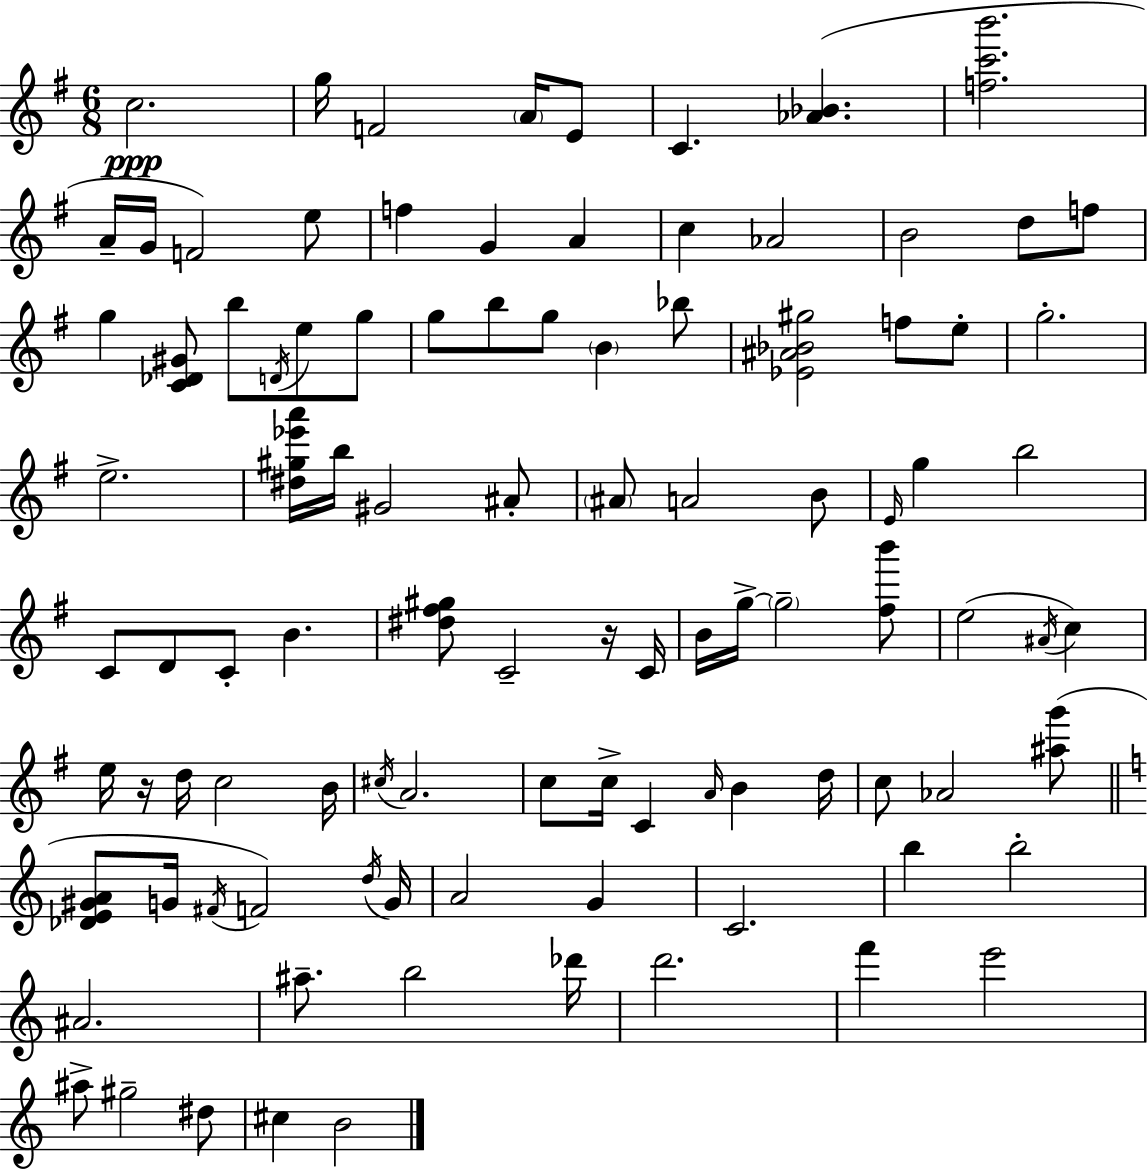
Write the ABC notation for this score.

X:1
T:
M:6/8
L:1/8
K:G
!ppp!c6 | g/2 =F4 A/2 E | C3 ([_A_B]3 | [=fc'b']6 |
!tenuto!A/2 G/2 =F4) e | =f2 G2 A2 | c2 _A4 | B4 d =f |
g2 [C_D^G] b {/=D/2} e =g | g b g B2 _b | [_E^A_B^g]4 =f .=e | .g6 |
!accent!e6 | [^d^g_e'a']/2 b/2 ^G4 .^A | ^A =A4 B | {E/2} g2 b4 |
C D .C B3 | [^df^g] !tenuto!C4 z/2 C/2 | B/2 !accent!g/2- !tenuto!g4 [fb'] | (e4 {/^A/2} c2) |
e/2 z/2 d/2 c4 B/2 | {/^c/2} A6 | c !accent!c/2 C2 {A/2} B2 d/2 | c _A4 ([^ag'] ||
K:C
[_DE^GA] =G/2 {/^F/2} =F4) {/=d/2} =G/2 | A4 G2 | C6 | b2 .b4 |
^A6 | !tenuto!^a3/2 b4 _d'/2 | d'6 | f'2 e'4 |
!accent!^a !tenuto!^g4 ^d | ^c2 B4 |]